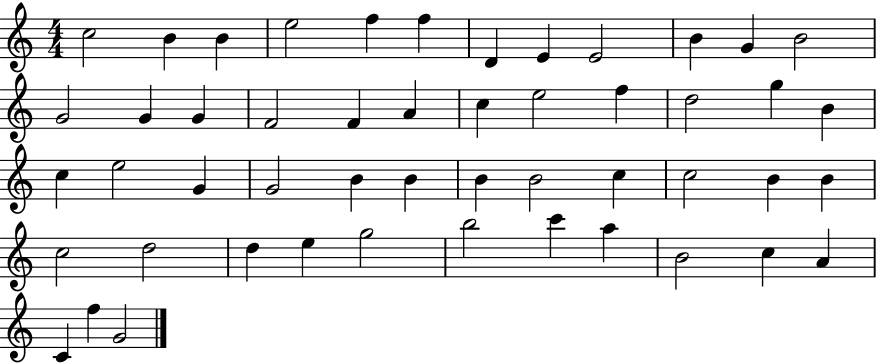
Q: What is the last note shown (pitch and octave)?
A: G4